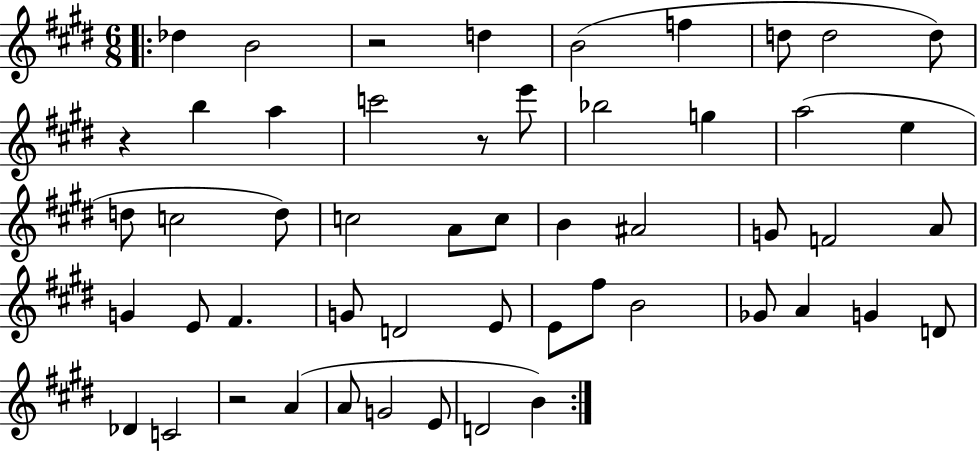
{
  \clef treble
  \numericTimeSignature
  \time 6/8
  \key e \major
  \repeat volta 2 { \bar ".|:" des''4 b'2 | r2 d''4 | b'2( f''4 | d''8 d''2 d''8) | \break r4 b''4 a''4 | c'''2 r8 e'''8 | bes''2 g''4 | a''2( e''4 | \break d''8 c''2 d''8) | c''2 a'8 c''8 | b'4 ais'2 | g'8 f'2 a'8 | \break g'4 e'8 fis'4. | g'8 d'2 e'8 | e'8 fis''8 b'2 | ges'8 a'4 g'4 d'8 | \break des'4 c'2 | r2 a'4( | a'8 g'2 e'8 | d'2 b'4) | \break }
}